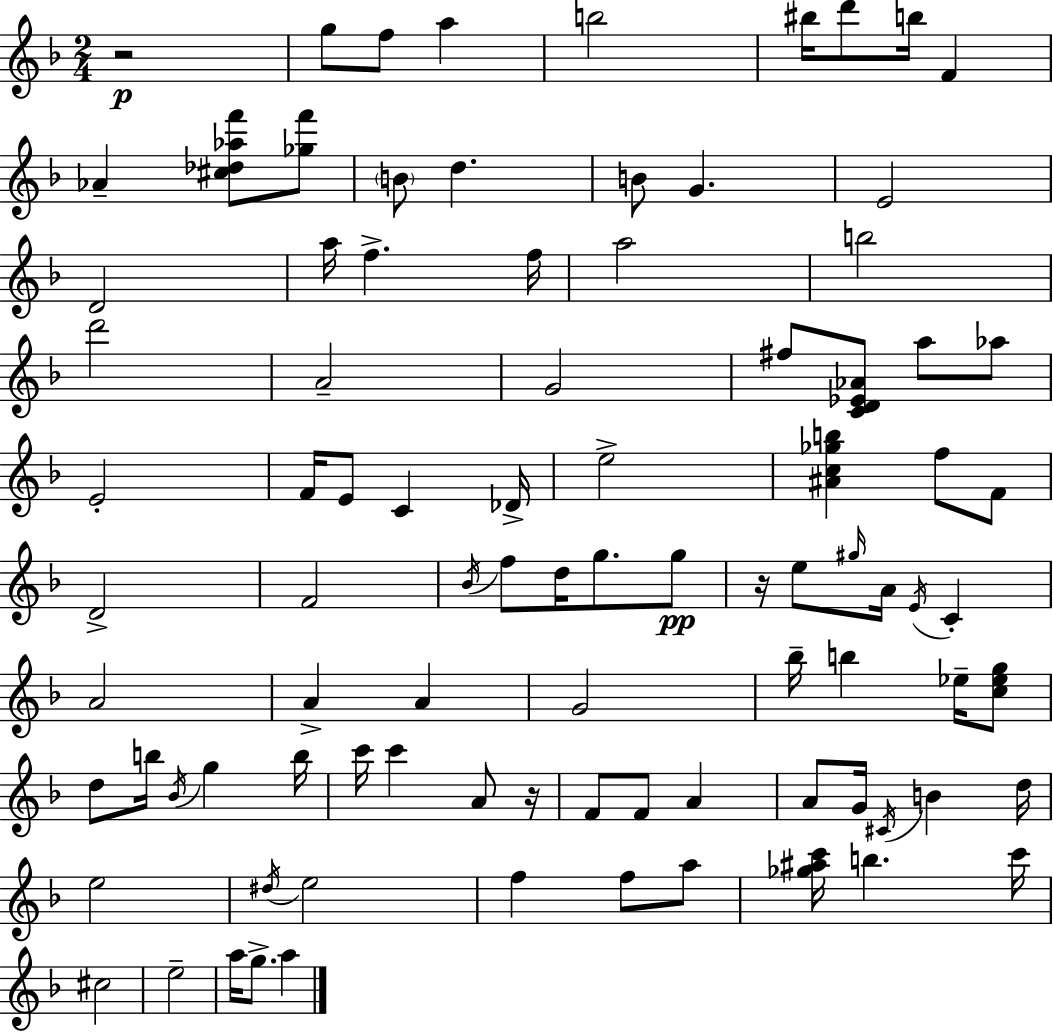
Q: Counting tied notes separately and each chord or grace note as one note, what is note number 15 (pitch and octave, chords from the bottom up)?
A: G4